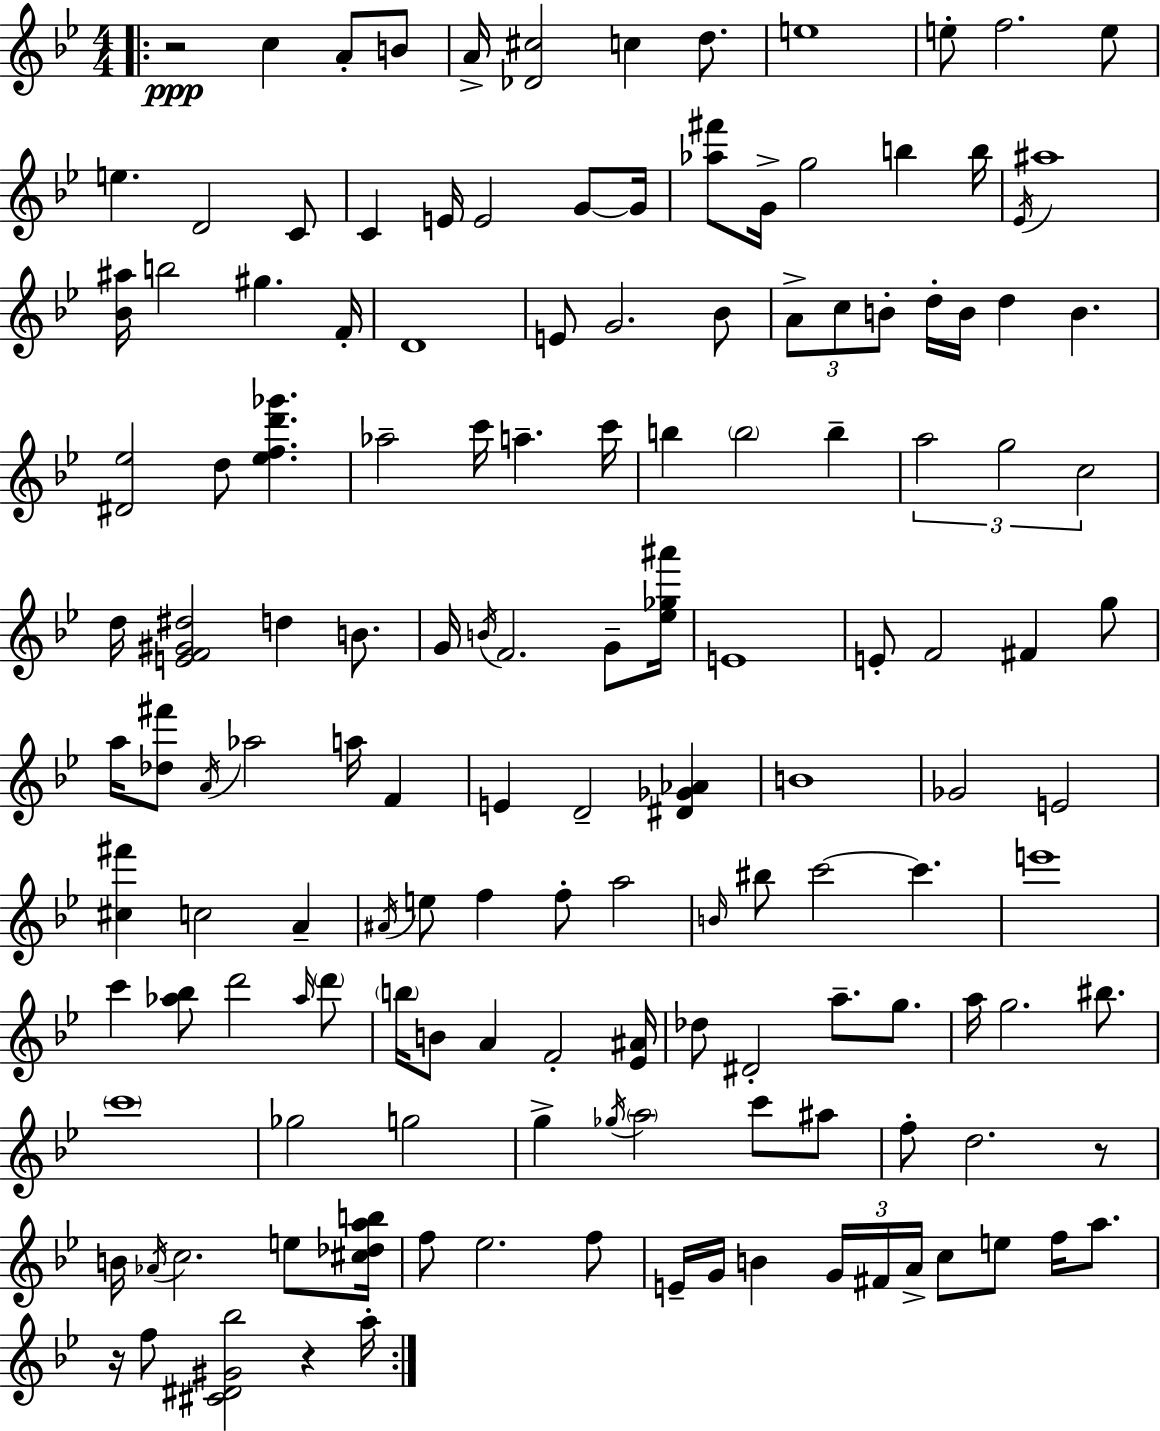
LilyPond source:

{
  \clef treble
  \numericTimeSignature
  \time 4/4
  \key bes \major
  \repeat volta 2 { \bar ".|:" r2\ppp c''4 a'8-. b'8 | a'16-> <des' cis''>2 c''4 d''8. | e''1 | e''8-. f''2. e''8 | \break e''4. d'2 c'8 | c'4 e'16 e'2 g'8~ g'16 | <aes'' fis'''>8 g'16-> g''2 b''4 b''16 | \acciaccatura { ees'16 } ais''1 | \break <bes' ais''>16 b''2 gis''4. f'16-. | d'1 | e'8 g'2. bes'8 | \tuplet 3/2 { a'8-> c''8 b'8-. } d''16-. b'16 d''4 b'4. | \break <dis' ees''>2 d''8 <ees'' f'' d''' ges'''>4. | aes''2-- c'''16 a''4.-- c'''16 | b''4 \parenthesize b''2 b''4-- | \tuplet 3/2 { a''2 g''2 c''2 } | \break d''16 <e' f' gis' dis''>2 d''4 b'8. | g'16 \acciaccatura { b'16 } f'2. g'8-- <ees'' ges'' ais'''>16 | e'1 | e'8-. f'2 fis'4 g''8 | \break a''16 <des'' fis'''>8 \acciaccatura { a'16 } aes''2 a''16 f'4 | e'4 d'2-- <dis' ges' aes'>4 | b'1 | ges'2 e'2 | \break <cis'' fis'''>4 c''2 a'4-- | \acciaccatura { ais'16 } e''8 f''4 f''8-. a''2 | \grace { b'16 } bis''8 c'''2~ c'''4. | e'''1 | \break c'''4 <aes'' bes''>8 d'''2 \grace { aes''16 } \parenthesize d'''8 | \parenthesize b''16 b'8 a'4 f'2-. <ees' ais'>16 | des''8 dis'2-. a''8.-- g''8. | a''16 g''2. bis''8. | \break \parenthesize c'''1 | ges''2 g''2 | g''4-> \acciaccatura { ges''16 } \parenthesize a''2 c'''8 ais''8 | f''8-. d''2. r8 | \break b'16 \acciaccatura { aes'16 } c''2. e''8 <cis'' des'' a'' b''>16 | f''8 ees''2. f''8 | e'16-- g'16 b'4 \tuplet 3/2 { g'16 fis'16 a'16-> } c''8 e''8 f''16 a''8. | r16 f''8 <cis' dis' gis' bes''>2 r4 a''16-. | \break }
}